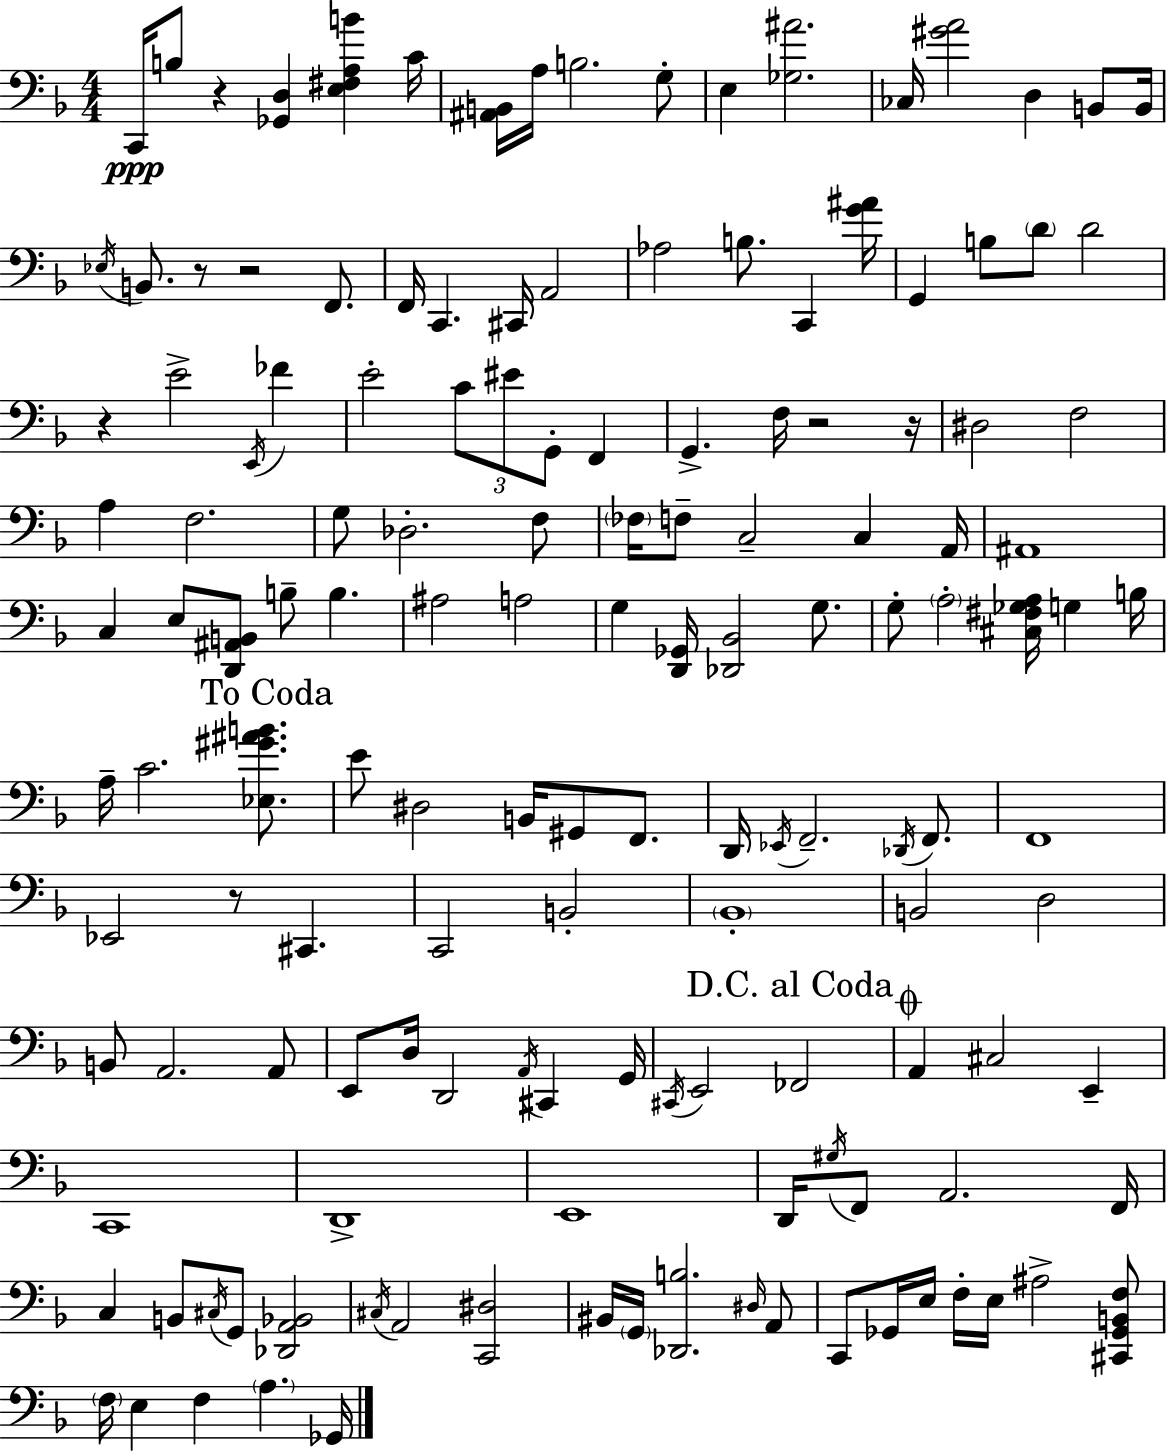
X:1
T:
M:4/4
L:1/8
K:F clef=bass
!ppp!C,,/2 =B, z2 [_G,,D,]2 [E,^F,A,=B]2 C/2 | [^A,,=B,,]/2 =A,/2 =B,6 .G, | E,2 [_G,^A]6 | _C,/2 [^GA]4 D,2 =B,, =B,,/2 |
{/_E,/2} =B,,3/2 z z4 F,,3/2 | F,,/2 C,,3 ^C,,/2 A,,4 | _A,4 =B,3/2 C,,2 [G^A]/2 | G,,2 =B, D D4 |
z2 !accent!E4 {/E,,/2} _F2 | .E4 (3C ^E .G,, F,,2 | !accent!G,,3 F,/2 z4 z/2 | ^D,4 F,4 |
A,2 F,6 | G, ._D,6 F, | _F,/2 !tenuto!=F, !tenuto!C,4 C,2 A,,/2 | ^A,,8 |
C,2 E, [D,,^A,,=B,,] !tenuto!=B, =B,3 | ^A,4 =A,4 | G,2 [D,,_G,,]/2 [_D,,B,,]4 =G,3/2 | .G, .A,4 [^C,^F,_G,A,]/2 =G,2 =B,/2 |
!tenuto!A,/2 C6 [_E,^G^A=B]3/2 "^To Coda"| E ^D,4 =B,,/2 ^G,, F,,3/2 | D,,/2 {/_E,,/2} !tenuto!F,,6 {/_D,,/2} F,,3/2 | F,,8 |
_E,,4 z ^C,,3 | C,,4 .=B,,4 | .B,,8 | =B,,4 D,4 |
=B,, A,,6 A,, | E,, D,/2 D,,4 {/A,,/2} ^C,,2 G,,/2 | {/^C,,/2} E,,4 _F,,4 "^D.C. al Coda"| !coda!A,,2 ^C,4 !tenuto!E,,2 |
C,,8 | !accent!D,,8 | E,,8 | D,,/2 {/^G,/2} F,, A,,6 F,,/2 |
C,2 =B,, {/^C,/2} G,, [_D,,A,,_B,,]4 | {/^C,/2} A,,4 [=C,,^D,]4 | ^B,,/2 G,,/2 [_D,,=B,]6 {^D,/2} A,, | C,, _G,,/2 E,/2 .F,/2 E,/2 !accent!^A,4 [^C,,_G,,=B,,F,] |
F,/2 E,2 F,2 A,3 _G,,/2 |]